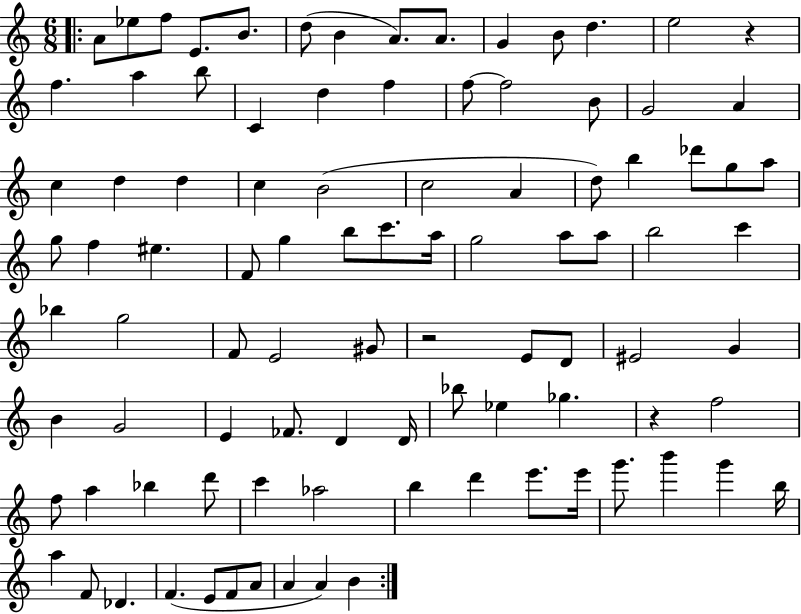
A4/e Eb5/e F5/e E4/e. B4/e. D5/e B4/q A4/e. A4/e. G4/q B4/e D5/q. E5/h R/q F5/q. A5/q B5/e C4/q D5/q F5/q F5/e F5/h B4/e G4/h A4/q C5/q D5/q D5/q C5/q B4/h C5/h A4/q D5/e B5/q Db6/e G5/e A5/e G5/e F5/q E#5/q. F4/e G5/q B5/e C6/e. A5/s G5/h A5/e A5/e B5/h C6/q Bb5/q G5/h F4/e E4/h G#4/e R/h E4/e D4/e E#4/h G4/q B4/q G4/h E4/q Fb4/e. D4/q D4/s Bb5/e Eb5/q Gb5/q. R/q F5/h F5/e A5/q Bb5/q D6/e C6/q Ab5/h B5/q D6/q E6/e. E6/s G6/e. B6/q G6/q B5/s A5/q F4/e Db4/q. F4/q. E4/e F4/e A4/e A4/q A4/q B4/q